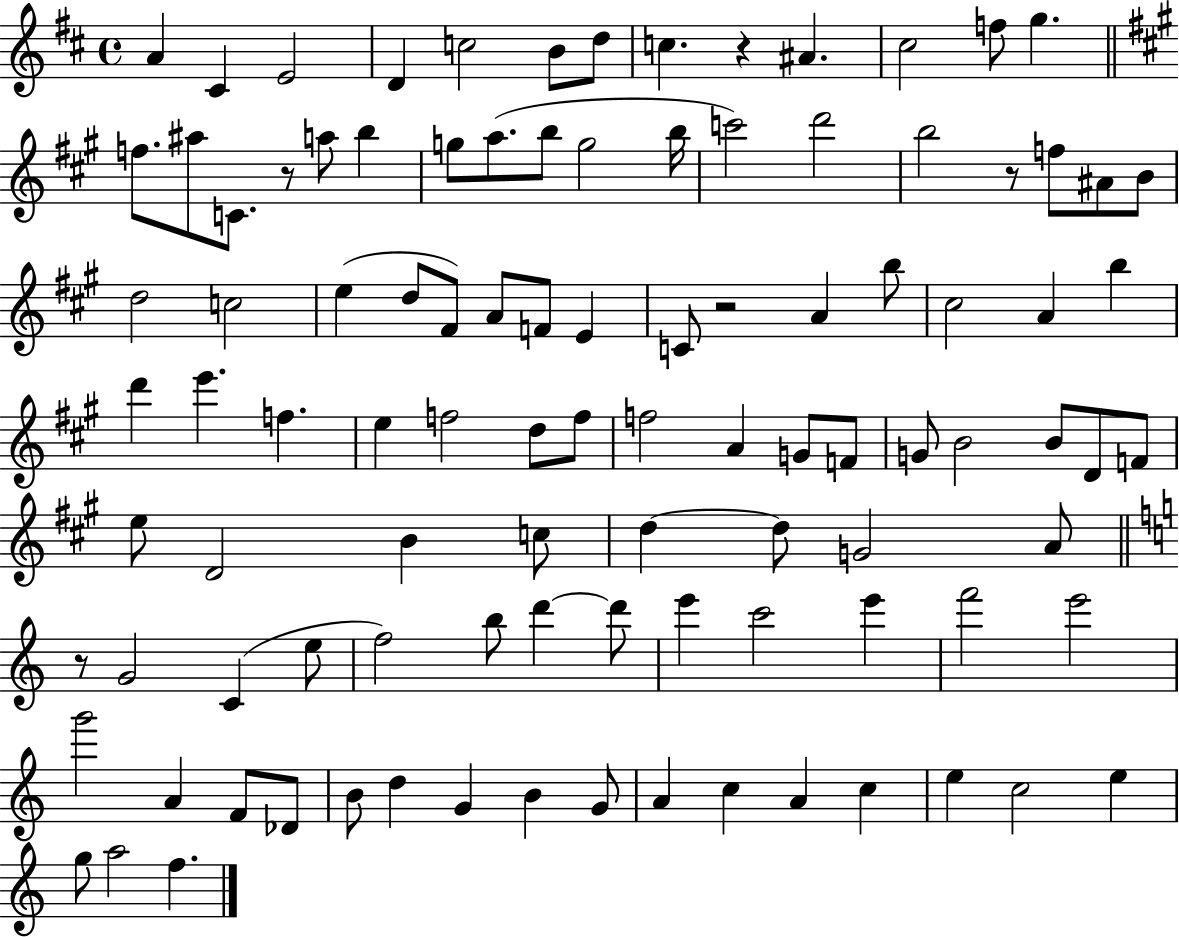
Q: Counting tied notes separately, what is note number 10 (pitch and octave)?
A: C#5